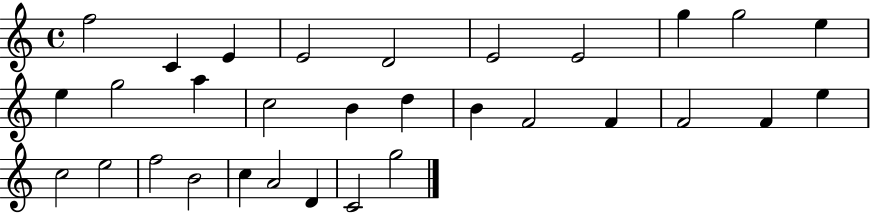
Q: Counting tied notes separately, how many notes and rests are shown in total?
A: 31